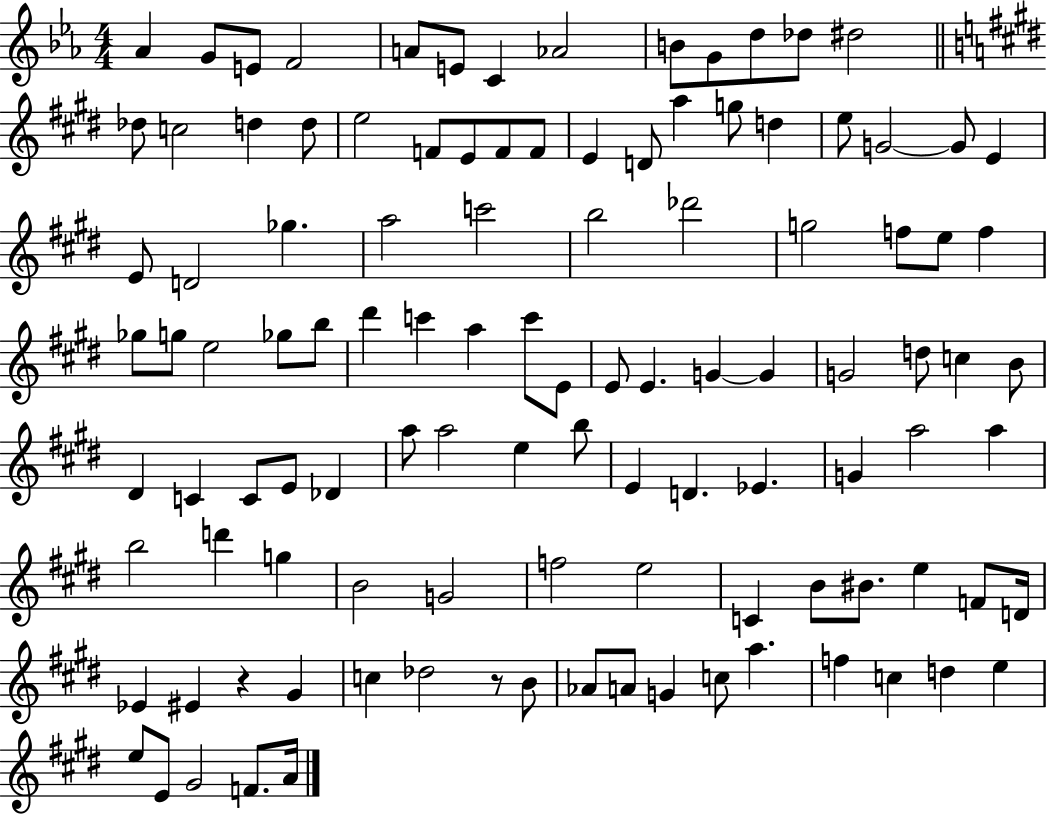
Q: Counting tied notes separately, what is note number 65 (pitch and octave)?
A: Db4